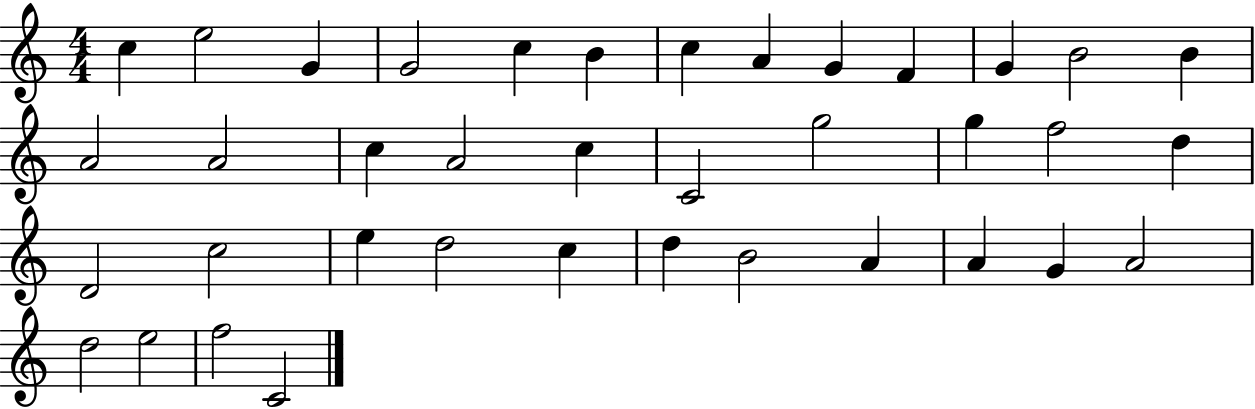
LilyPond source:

{
  \clef treble
  \numericTimeSignature
  \time 4/4
  \key c \major
  c''4 e''2 g'4 | g'2 c''4 b'4 | c''4 a'4 g'4 f'4 | g'4 b'2 b'4 | \break a'2 a'2 | c''4 a'2 c''4 | c'2 g''2 | g''4 f''2 d''4 | \break d'2 c''2 | e''4 d''2 c''4 | d''4 b'2 a'4 | a'4 g'4 a'2 | \break d''2 e''2 | f''2 c'2 | \bar "|."
}